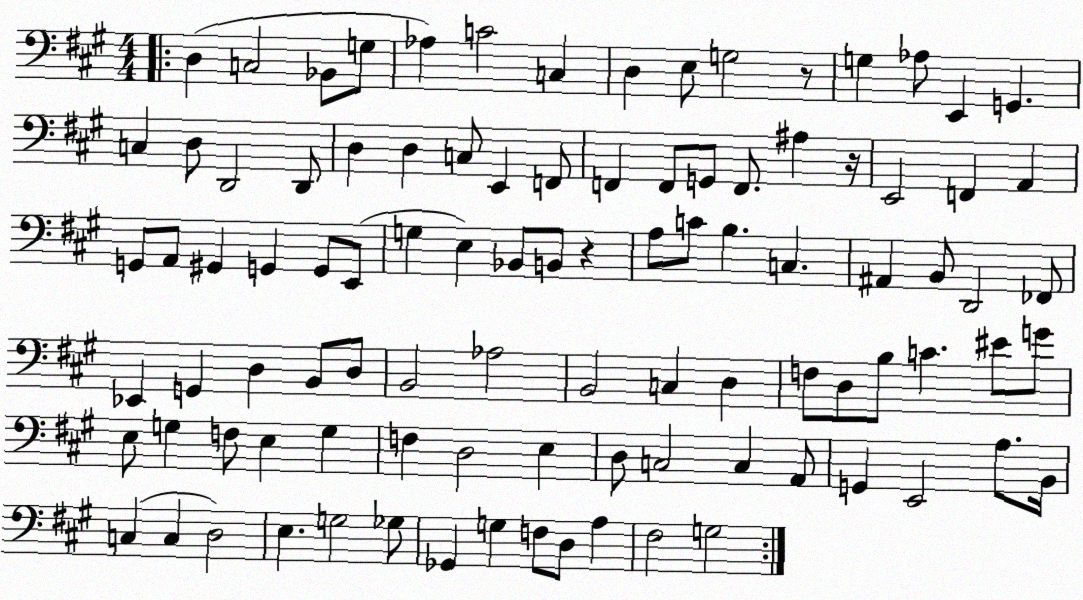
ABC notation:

X:1
T:
M:4/4
L:1/8
K:A clef=bass
|: (D,2 =C,4 _B,, =G, | _A,2) =C4 =C,2 | D,2 E, =G,4 z | =G,2 _A, E,,2 =G,,3 |
=C,2 D, D,,4 D,, | D,2 D,2 =C, E,,2 =F,, | =F,,2 =F,, =G,, =F,,3/2 ^A,2 z/2 | E,,4 =F,,2 A,,2 |
=G,, A,, ^G,,2 =G,,2 =G,, (E,, | =G,2 E,2) _B,, =B,, z2 | A, =C B,3 =C,3 | ^A,,2 B,, D,,4 _F,, |
_E,,2 =G,,2 D,2 B,, D, | B,,4 _A,4 | B,,4 =C,2 D,2 | =F, D, B, =C3 ^E =G |
E, =G,2 =F, E,2 =G,2 | =F,2 D,4 E,2 | D, =C,4 =C,2 A,, | =G,,2 E,,4 A,3/2 B,,/2 |
(=C,2 =C,2 D,4) | E,3 =G,4 _G, | _G,,2 =G,2 =F, D, A,2 | F,4 =G,4 :|